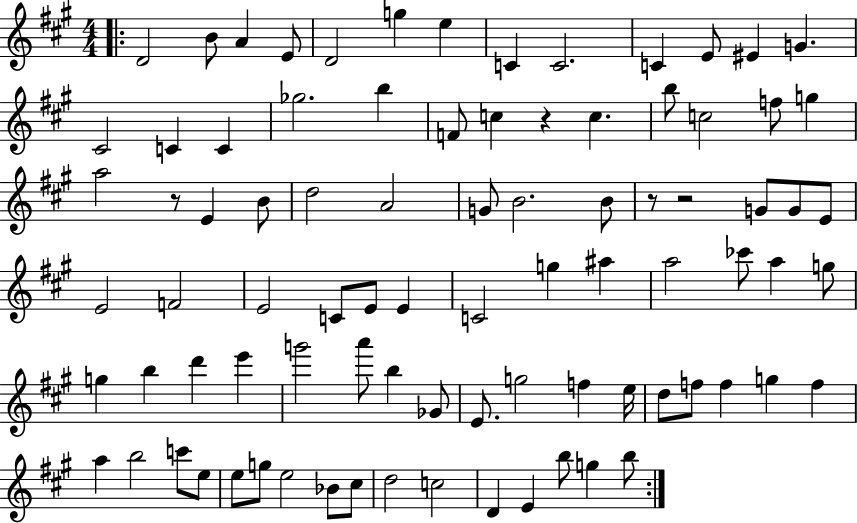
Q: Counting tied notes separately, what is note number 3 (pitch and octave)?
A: A4